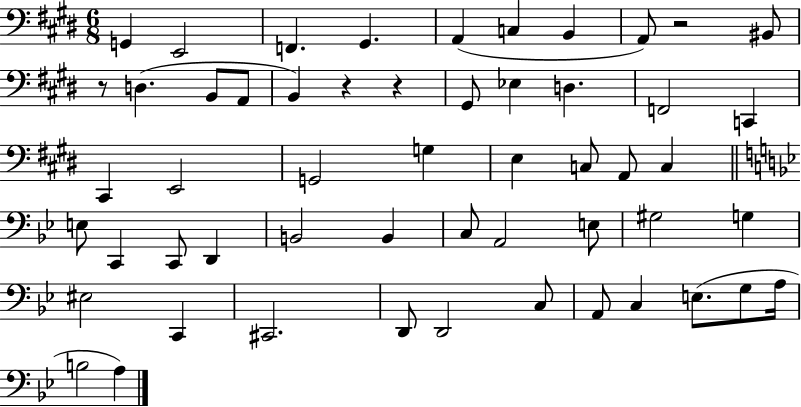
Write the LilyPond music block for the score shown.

{
  \clef bass
  \numericTimeSignature
  \time 6/8
  \key e \major
  g,4 e,2 | f,4. gis,4. | a,4( c4 b,4 | a,8) r2 bis,8 | \break r8 d4.( b,8 a,8 | b,4) r4 r4 | gis,8 ees4 d4. | f,2 c,4 | \break cis,4 e,2 | g,2 g4 | e4 c8 a,8 c4 | \bar "||" \break \key bes \major e8 c,4 c,8 d,4 | b,2 b,4 | c8 a,2 e8 | gis2 g4 | \break eis2 c,4 | cis,2. | d,8 d,2 c8 | a,8 c4 e8.( g8 a16 | \break b2 a4) | \bar "|."
}